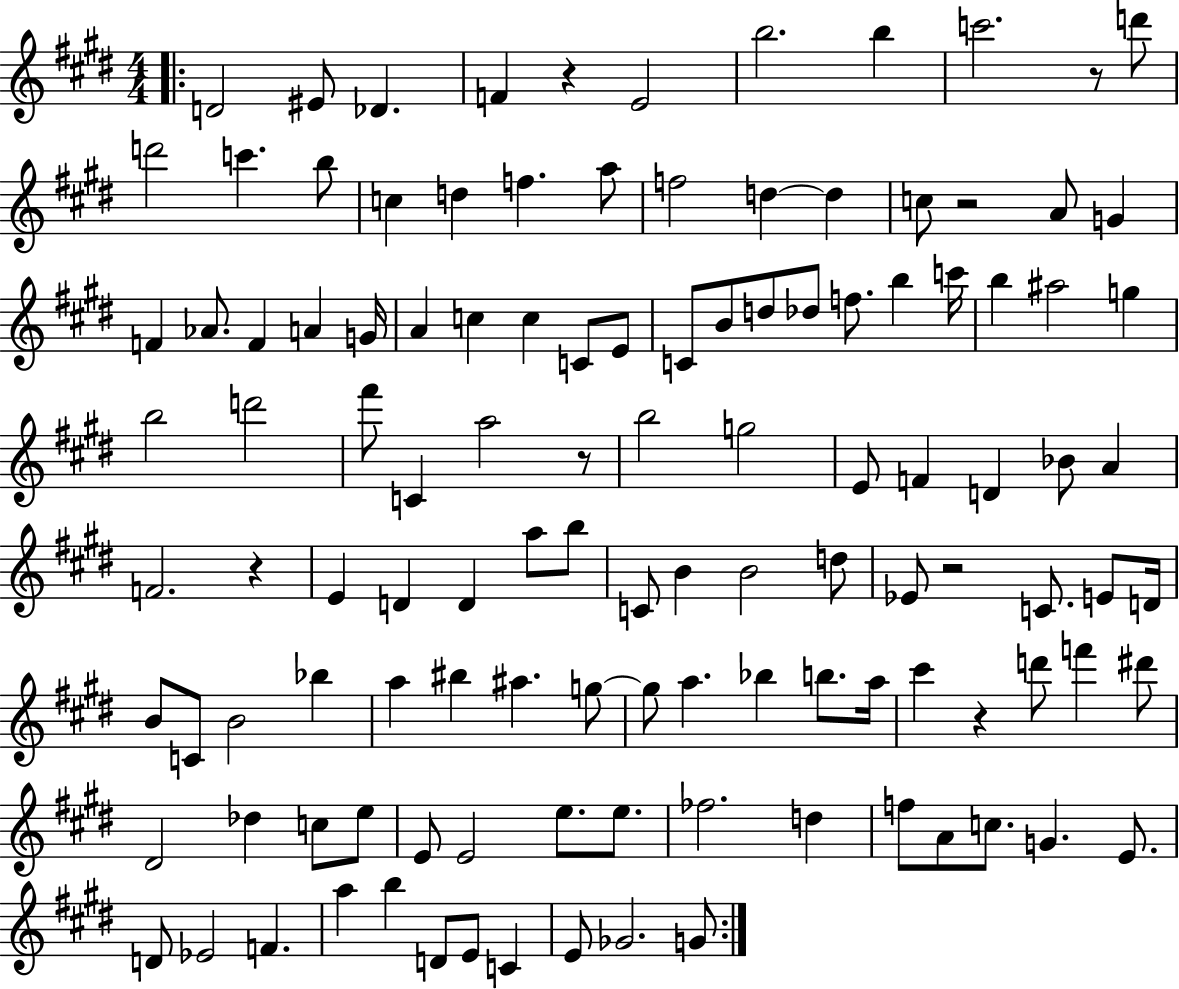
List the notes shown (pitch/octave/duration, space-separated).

D4/h E#4/e Db4/q. F4/q R/q E4/h B5/h. B5/q C6/h. R/e D6/e D6/h C6/q. B5/e C5/q D5/q F5/q. A5/e F5/h D5/q D5/q C5/e R/h A4/e G4/q F4/q Ab4/e. F4/q A4/q G4/s A4/q C5/q C5/q C4/e E4/e C4/e B4/e D5/e Db5/e F5/e. B5/q C6/s B5/q A#5/h G5/q B5/h D6/h F#6/e C4/q A5/h R/e B5/h G5/h E4/e F4/q D4/q Bb4/e A4/q F4/h. R/q E4/q D4/q D4/q A5/e B5/e C4/e B4/q B4/h D5/e Eb4/e R/h C4/e. E4/e D4/s B4/e C4/e B4/h Bb5/q A5/q B#5/q A#5/q. G5/e G5/e A5/q. Bb5/q B5/e. A5/s C#6/q R/q D6/e F6/q D#6/e D#4/h Db5/q C5/e E5/e E4/e E4/h E5/e. E5/e. Fb5/h. D5/q F5/e A4/e C5/e. G4/q. E4/e. D4/e Eb4/h F4/q. A5/q B5/q D4/e E4/e C4/q E4/e Gb4/h. G4/e